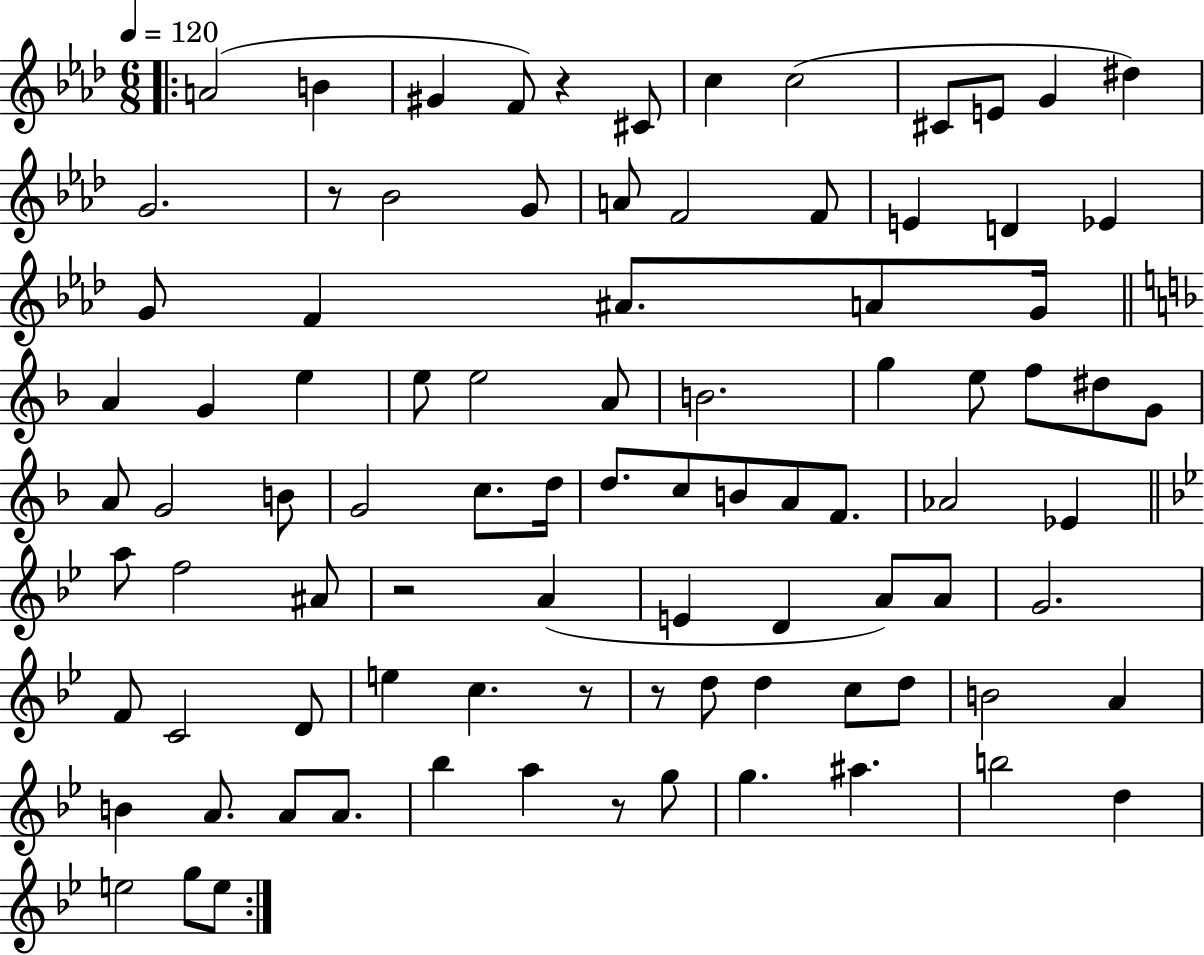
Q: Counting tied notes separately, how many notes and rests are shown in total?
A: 90